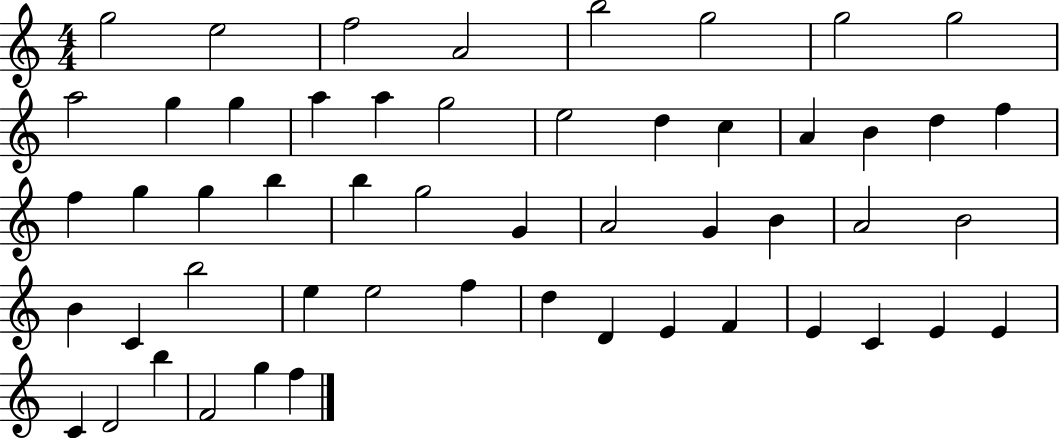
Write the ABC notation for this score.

X:1
T:
M:4/4
L:1/8
K:C
g4 e4 | f4 A4 | b4 g4 | g4 g4 |
a4 g2 g2 | a2 a2 g4 | e4 d2 c2 | A2 B2 d2 f2 |
f2 g2 g2 b2 | b2 g4 G2 | A4 G2 B2 | A4 B4 |
B2 C2 b4 | e2 e4 f2 | d2 D2 E2 F2 | E2 C2 E2 E2 |
C2 D4 b2 | F4 g2 f2 |]